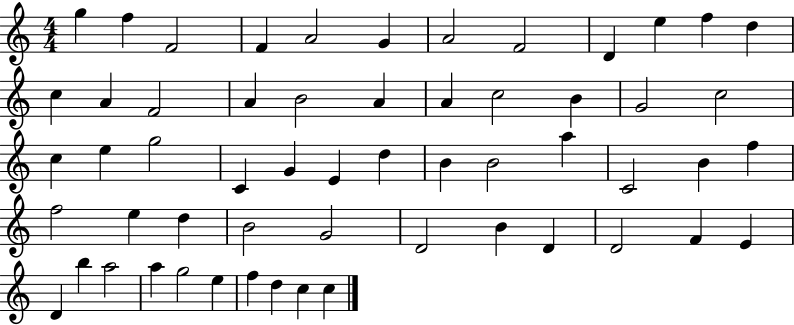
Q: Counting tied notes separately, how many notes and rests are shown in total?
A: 57